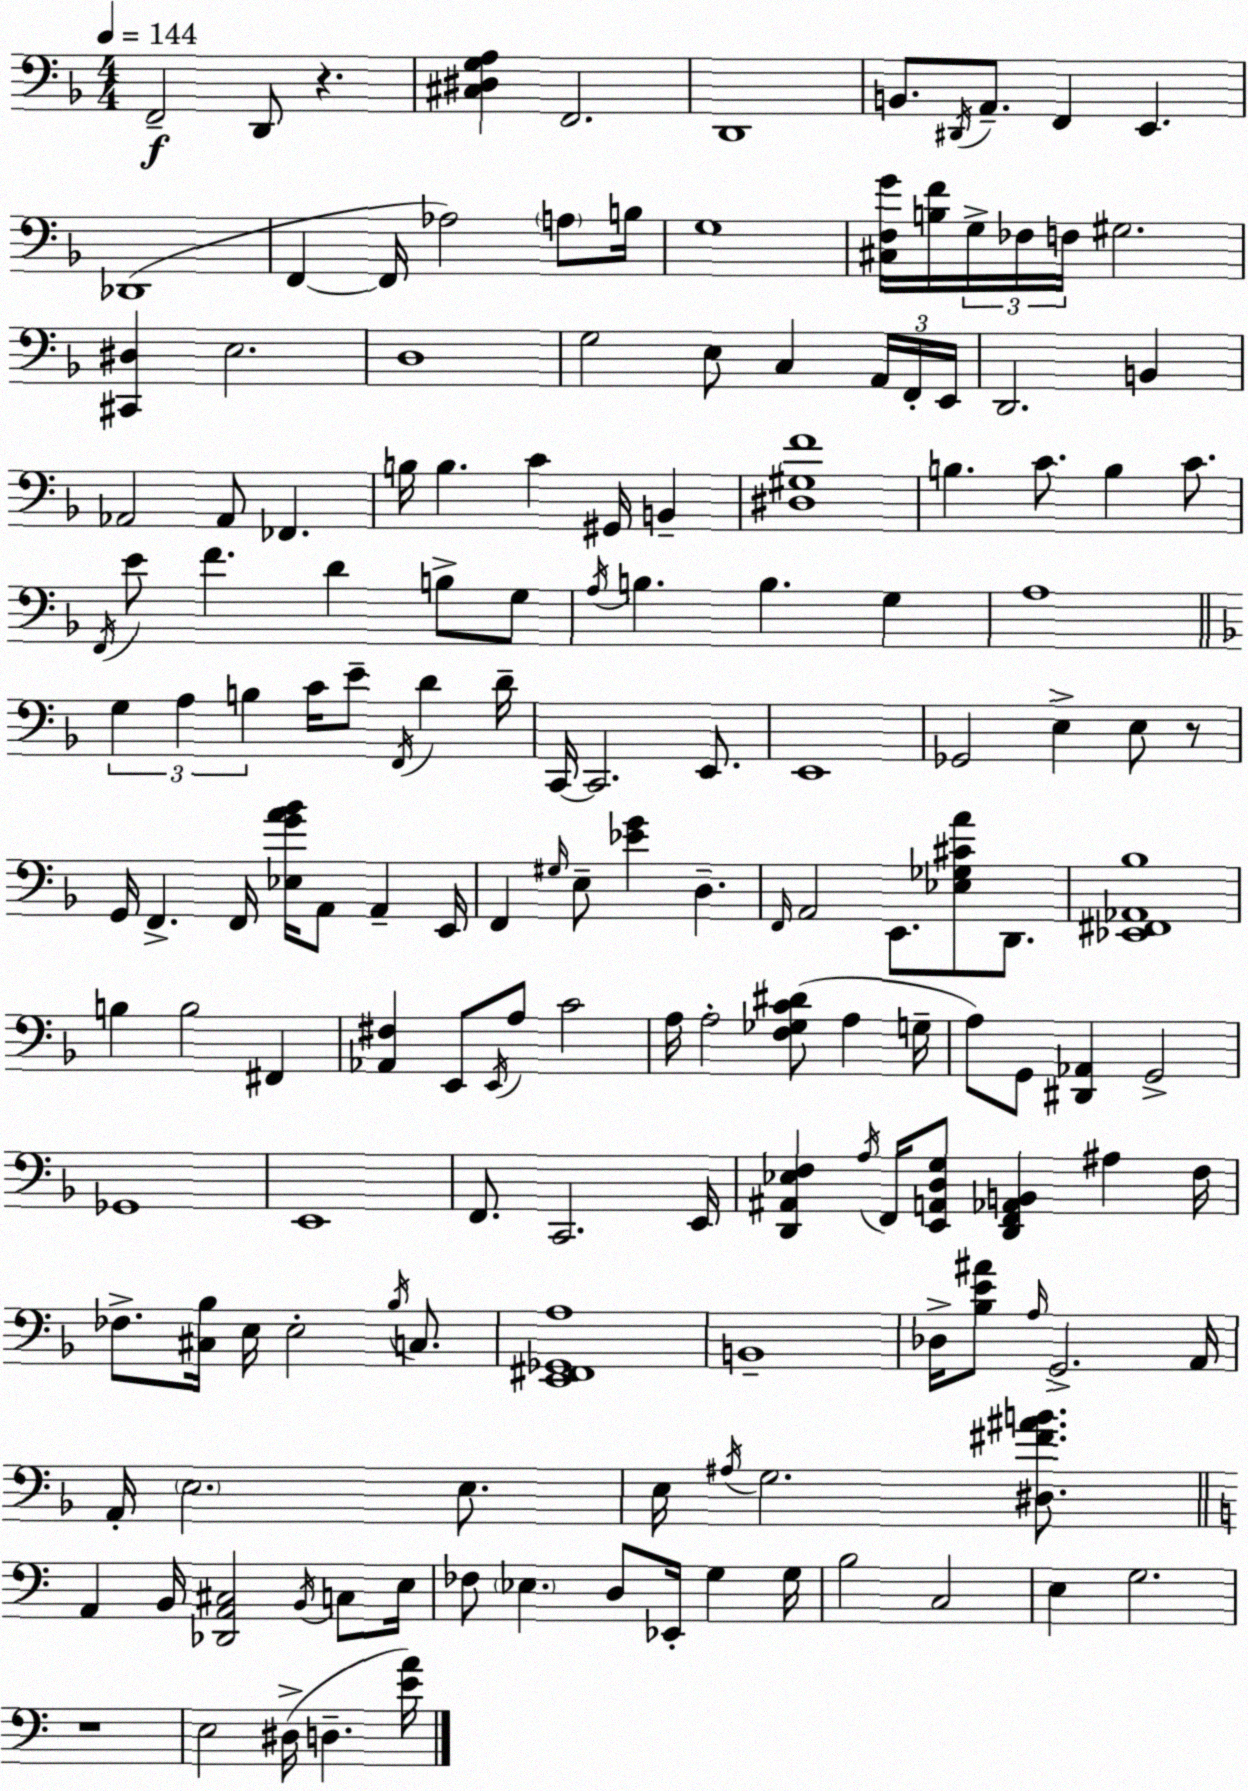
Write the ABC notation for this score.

X:1
T:
M:4/4
L:1/8
Q:1/4=144
K:F clef=bass
!f!!tenuto!F,,4 D,, z3 | [^C,^D,G,A,]2 F,,6 | D,,8 | =B,,3/2 {/^D,,/2} !tenuto!A,,3/2 F,,2 E,,3 |
(_D,,8 | F,,2- F,,/2 _A,4) =A, =B,/2 | G,8 | [^C,F,G]/2 [=B,F]/2 (3!accent!G,/2 _F,/2 =F,/2 ^G,6 |
[^C,,^D,]2 E,6 | D,8 | G,4 E, C,2 (3A,,/2 .F,,/2 E,,/2 | D,,6 =B,,2 |
_A,,4 _A,, _F,,3 | =B,/2 =B,3 C2 ^G,,/2 !tenuto!=B,,2 | [^D,^G,F]8 | =B,3 C3/2 =B,2 C3/2 |
{/F,,/2} E F3 D2 !accent!=B, G, | {/A,/2} =B,3 =B,3 G,2 | A,8 ||
K:F clef=bass
(3G,2 A,2 =B,2 C/2 !tenuto!E {/F,,/2} D2 !tenuto!D/2 | C,,/2- C,,6 E,,3/2 | E,,8 | _G,,4 !accent!E,2 E, z |
G,,/2 !accent!F,,3 F,,/2 [_E,GAB]/2 A,, !tenuto!A,,2 =E,,/2 | F,,2 {^G,/2} !tenuto!E, [_E=G]2 !tenuto!D,3 | {F,,/2} A,,4 E,,3/2 [_E,_G,^CA] D,,3/2 | [_E,,^F,,_A,,B,]8 |
=B,2 =B,4 ^F,,2 | [_A,,^F,]2 E,, {/E,,/2} =A, C4 | A,/2 .A,4 ([F,_G,C^D] A,2 !tenuto!=G,/2 | A,) G,, [^D,,_A,,]2 !accent!G,,4 |
_G,,8 | E,,8 | F,,3/2 C,,6 E,,/2 | [D,,^A,,_E,F,]2 {/=A,/2} F,,/2 [=E,,=A,,D,G,] [D,,F,,_A,,=B,,]2 ^A,2 F,/2 |
!accent!_F,3/2 [^C,B,]/2 E,/2 .E,4 {/B,/2} =C,3/2 | [E,,^F,,_G,,A,]8 | !tenuto!=B,,8 | !accent!_D,/2 [B,E^A] {=A,/2} !accent!G,,6 =A,,/2 |
.A,,/2 E,6 E,3/2 | E,/2 {/^A,/2} G,6 [^D,^F^A=B]3/2 ||
K:C clef=bass
A,,2 B,,/2 [_D,,A,,^C,]4 {/B,,/2} =C, E,/2 | _F, _E,3 D, ._E,,/2 G,2 G,/2 | B,4 C,4 | E,2 G,6 |
z8 | E,4 (!accent!^D,/2 !tenuto!=D,3 [EA]/2) |]